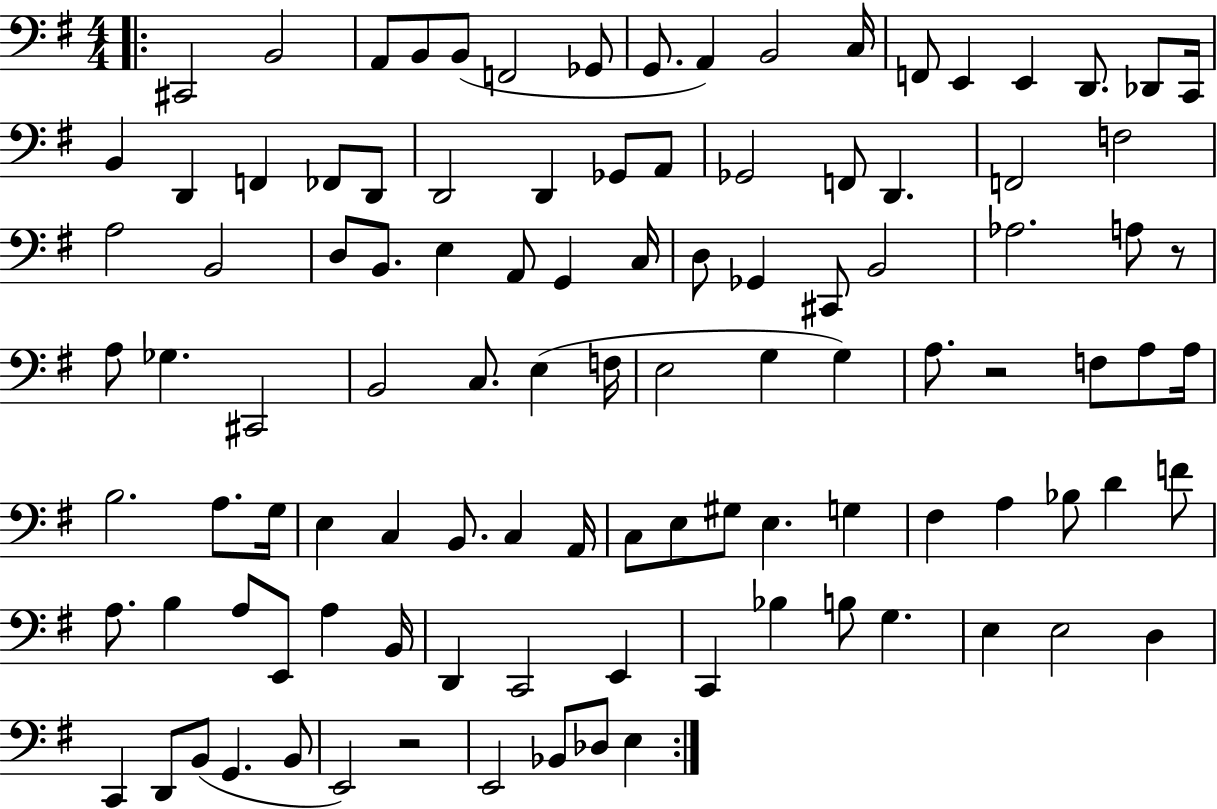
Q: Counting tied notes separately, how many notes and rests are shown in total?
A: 106